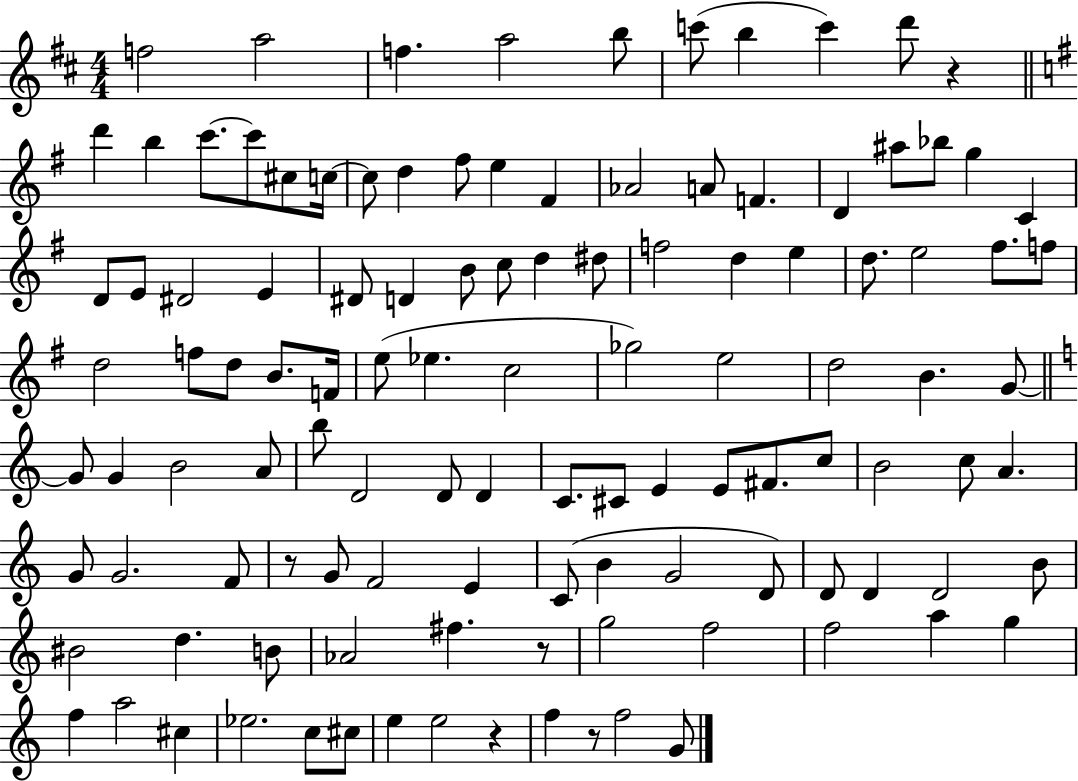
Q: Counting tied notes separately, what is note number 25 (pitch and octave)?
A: A#5